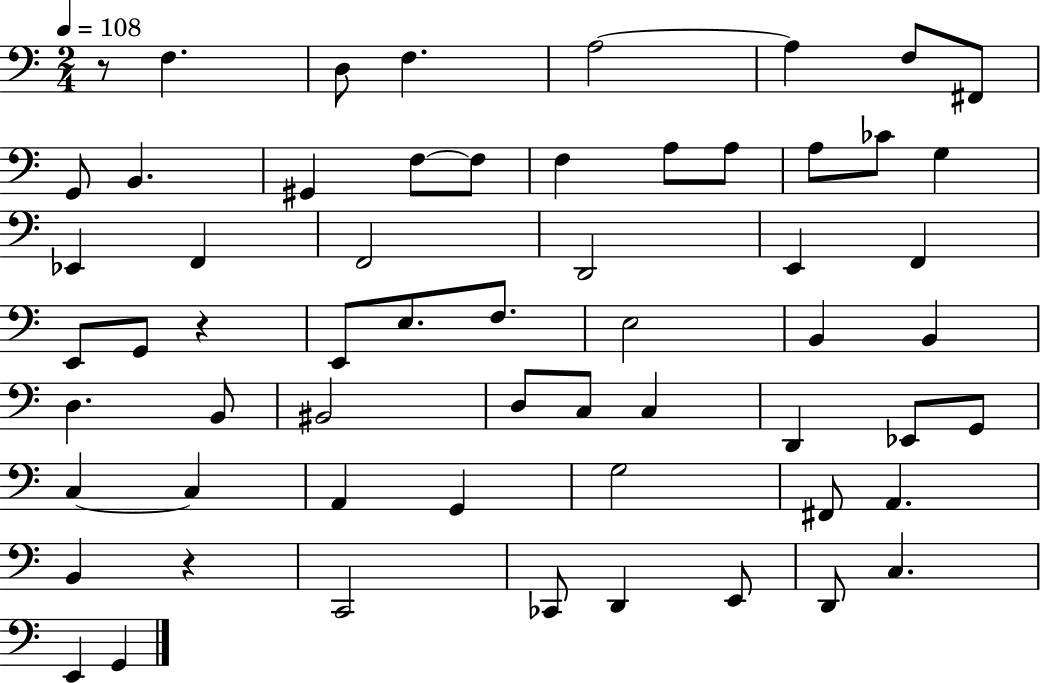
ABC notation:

X:1
T:
M:2/4
L:1/8
Q:1/4=108
K:C clef=bass
z F,3 | D, F,3 | A,4- | A,2 F, ^F,, |
G,, B,,3 | ^G,,2 F,- F, | F,2 A, A, | A, _C G,2 |
_E,,2 F,,2 | F,,4 | D,,4 | E,,2 F,,2 |
E,, G,, z2 | E,, E,3/2 F,3/2 | E,4 | B,,2 B,,2 |
D,3 B,, | ^B,,4 | D, C, C,2 | D,,2 _E,, G,, |
C,2- C,2 | A,,2 G,,2 | G,4 | ^F,, A,,3 |
B,,2 z2 | C,,4 | _C,, D,,2 E,, | D,, C,3 |
E,,2 G,,2 |]